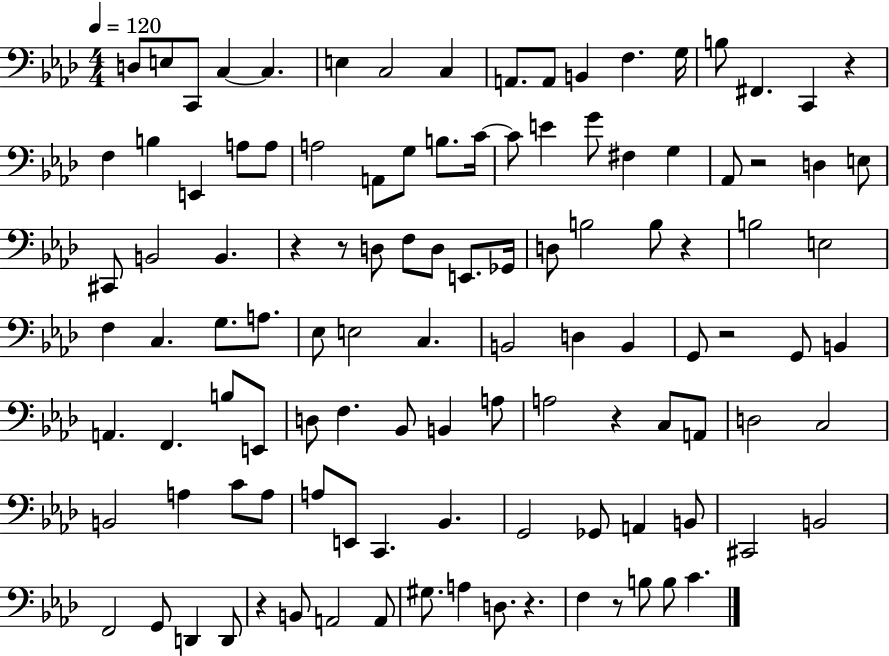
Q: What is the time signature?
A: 4/4